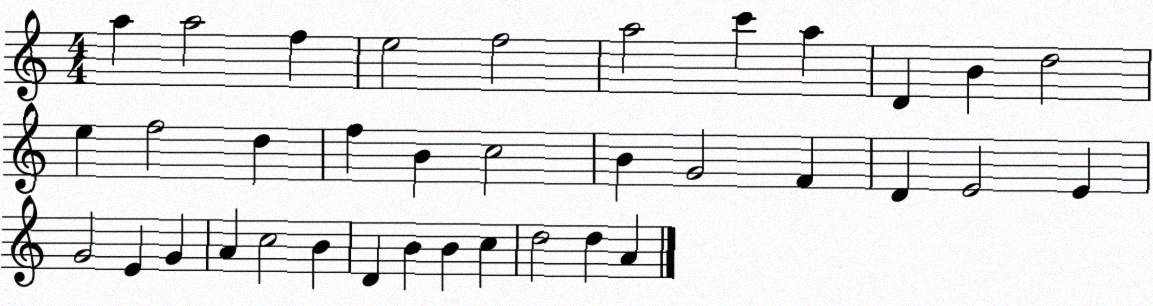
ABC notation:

X:1
T:
M:4/4
L:1/8
K:C
a2 a4 f2 | e4 f4 | a4 c'2 a2 | D2 B2 d4 |
e2 f4 d2 | f2 B2 c4 | B2 G4 F2 | D2 E4 E2 |
G4 E2 G2 | A2 c4 B2 | D2 B2 B2 c2 | d4 d2 A2 |]